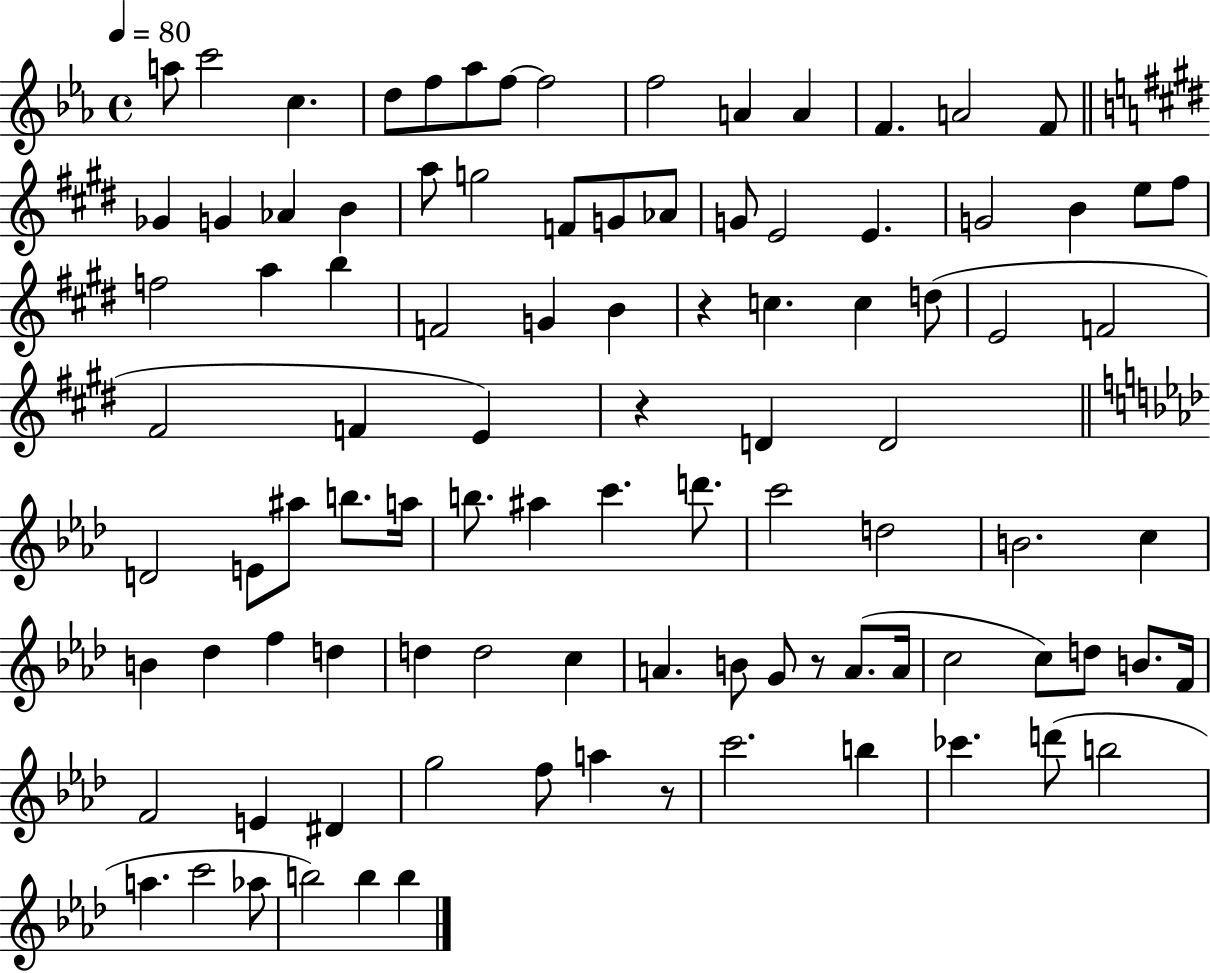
X:1
T:
M:C
L:1/8
Q:1/4=80
K:Eb
=a c'4 c3 | d f a f- f4 | f4 =A2 =A2 | F3 =A4 F ||
K:E
_G2 =G2 _A2 B2 | a =g4 =F =G _A | =G E4 E3 | =G4 B2 e f |
=f4 a2 b2 | =F4 =G2 B2 | z2 =c3 =c2 (=d | E4 =F4 |
F4 =F2 E2) | z2 =D2 =D4 ||
K:Ab
=D4 =E ^a =b3/2 =a/2 | =b3/2 ^a2 c'3 =d'3/2 | c'4 =d4 | =B6 c2 |
=B2 d2 f2 =d2 | =d2 =d4 c2 | =A3 =B G z (=A3/2 =A/2 | c4 c) =d =B3/2 F/2 |
F4 =E2 ^D2 | g4 f =a2 z | c'6 =b2 | _c'3 (=d' =b4 |
=a3 c'4 _a | =b4) =b2 =b2 |]